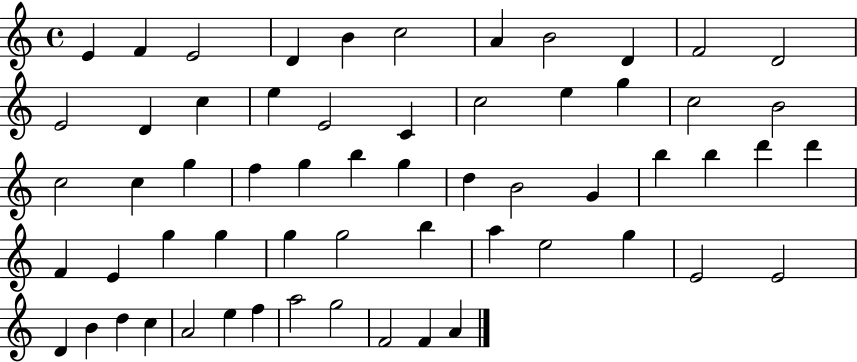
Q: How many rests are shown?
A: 0